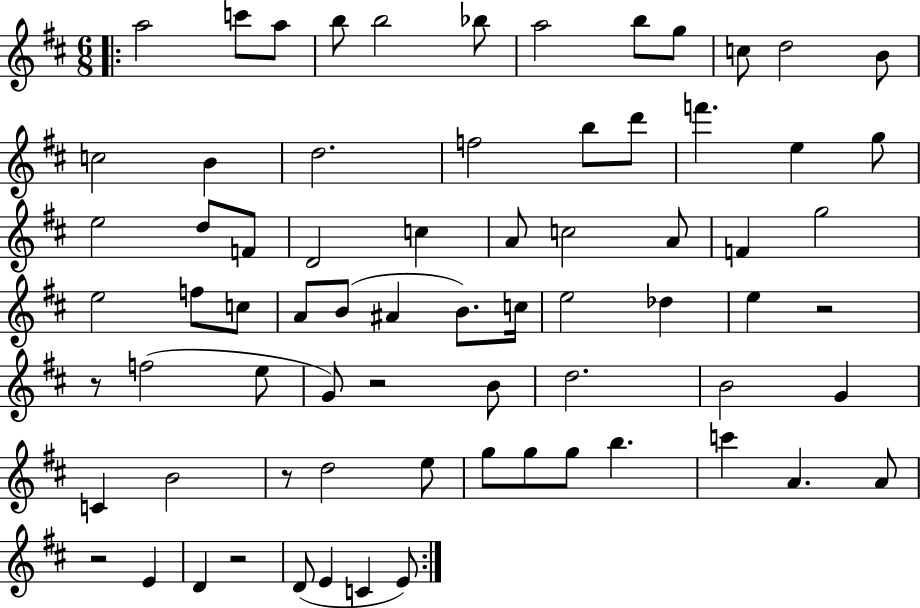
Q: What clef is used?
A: treble